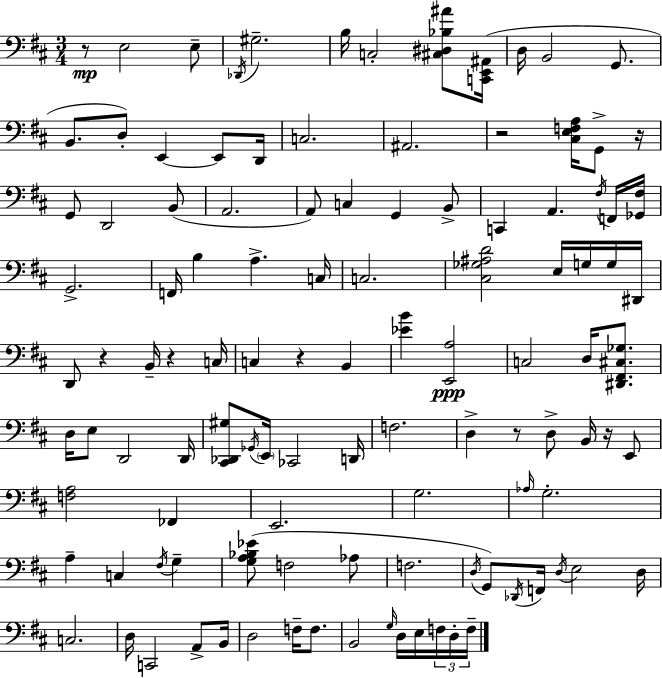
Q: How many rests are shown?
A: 8